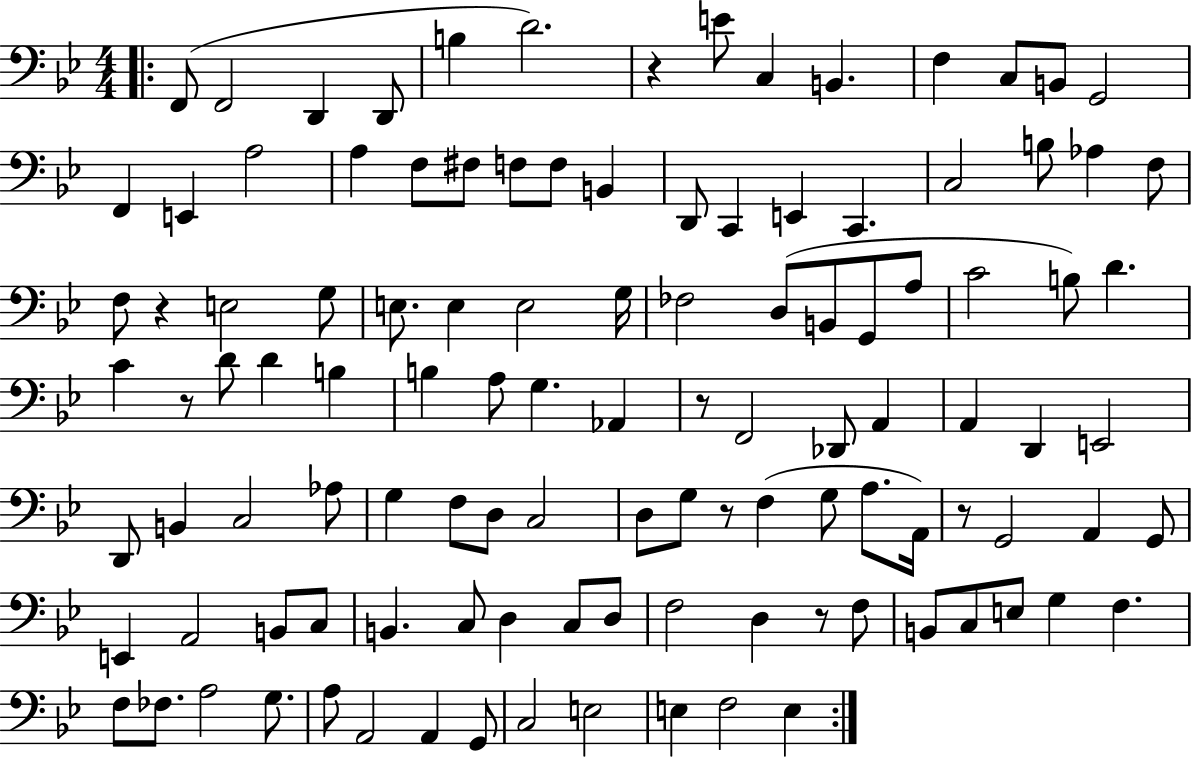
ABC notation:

X:1
T:
M:4/4
L:1/8
K:Bb clef=bass
|: (F,, F,,4 D,,2 D,, | =B,2 D6) | z2 =E C,2 =B,,3 | F,2 C, =B,, G,,4 |
F,,2 =E,,2 A,4 | A,2 F, ^F, =F, =F, =B,,2 | D,, C,,2 =E,,2 C,,3 | C,4 =B, _A,2 F, |
F, z2 =E,4 G, | =E,3/2 =E,2 =E,4 G,/2 | _F,4 (D, =B,, G,, A, | C4 =B,) D3 |
C2 z D D2 =B,2 | =B,2 A, G,3 _A,,2 | z F,,4 _D,, A,,2 | A,,2 D,,2 =E,,4 |
D,, =B,,2 C,4 _A, | G,2 F, D, C,4 | D, G, z (F,2 G, A,3/2 A,,/2) | z G,,4 A,,2 G,, |
=E,,2 A,,4 =B,, C, | =B,,3 C, D,2 C, D, | F,4 D,2 z F, | =B,, C, =E, G,2 F,3 |
F, _F,3/2 A,4 G,3/2 | A, A,,4 A,,2 G,, | C,4 =E,4 | =E,2 F,4 =E,2 :|